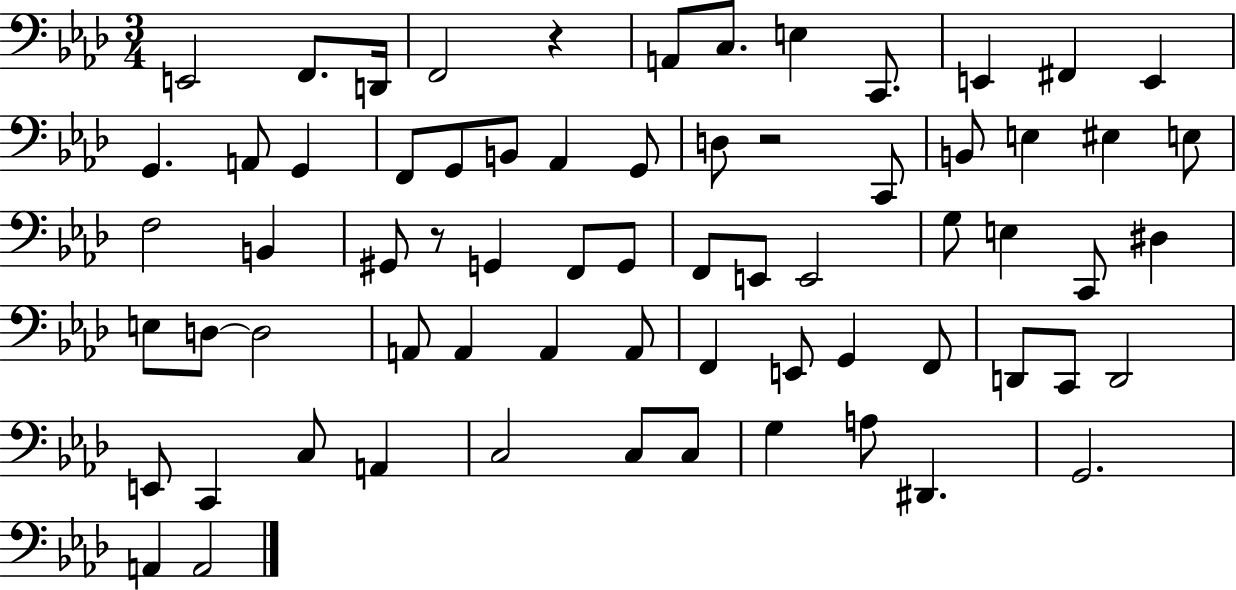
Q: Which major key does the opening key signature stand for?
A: Ab major